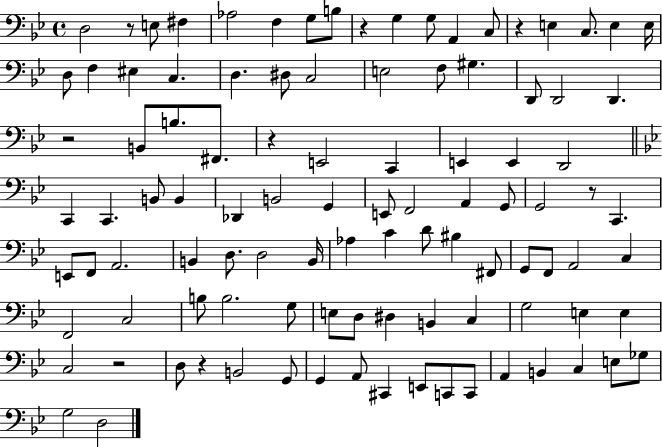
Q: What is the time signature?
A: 4/4